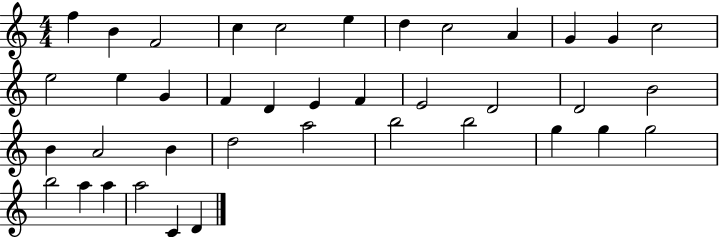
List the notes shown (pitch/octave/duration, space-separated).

F5/q B4/q F4/h C5/q C5/h E5/q D5/q C5/h A4/q G4/q G4/q C5/h E5/h E5/q G4/q F4/q D4/q E4/q F4/q E4/h D4/h D4/h B4/h B4/q A4/h B4/q D5/h A5/h B5/h B5/h G5/q G5/q G5/h B5/h A5/q A5/q A5/h C4/q D4/q